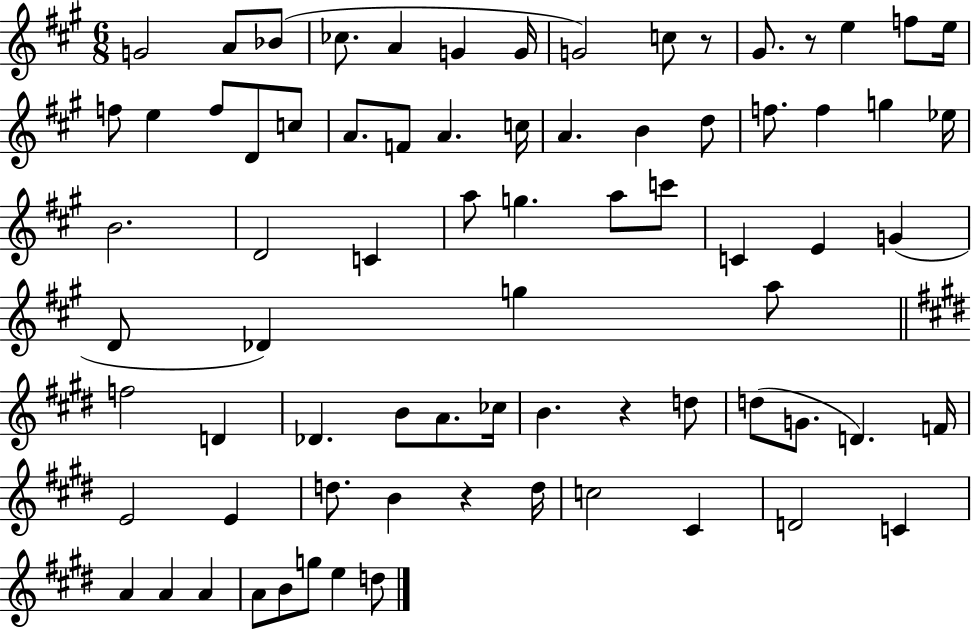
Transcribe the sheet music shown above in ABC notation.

X:1
T:
M:6/8
L:1/8
K:A
=G4 A (_B | _c3/2 A2 =G2 =G/2 | =G4) =c z | G3/2 z e2 =f e/2 |
=f e2 =f D =c | A3/2 =F A3 =c/2 | A3 B2 d | =f3/2 =f2 =g2 _e/2 |
B6 | D4 =C2 | a =g3 a =c' | =C2 E2 (=G2 |
D _D2) =g2 a ||
K:E
=f4 =D2 | _D3 B A3/2 _c/2 | B3 z2 =d | (=d =G3/2 =D3) =F/2 |
E4 E2 | =d3/2 B2 z2 =d/2 | =c4 ^C2 | =D4 =C2 |
A2 A2 A2 | A B =g e2 =d |]